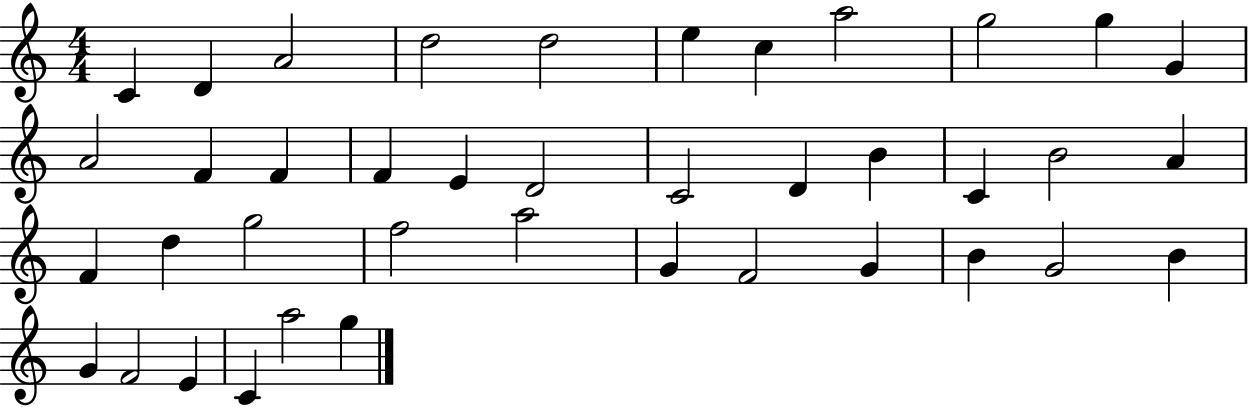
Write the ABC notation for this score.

X:1
T:
M:4/4
L:1/8
K:C
C2 D2 A4 | d4 d4 | e2 c2 a4 | g4 g2 G2 |
A4 F2 F2 | F2 E2 D4 | C4 D2 B2 | C2 B4 A2 |
F2 d2 g4 | f4 a4 | G2 F4 G2 | B2 G4 B2 |
G2 F4 E2 | C2 a4 g2 |]